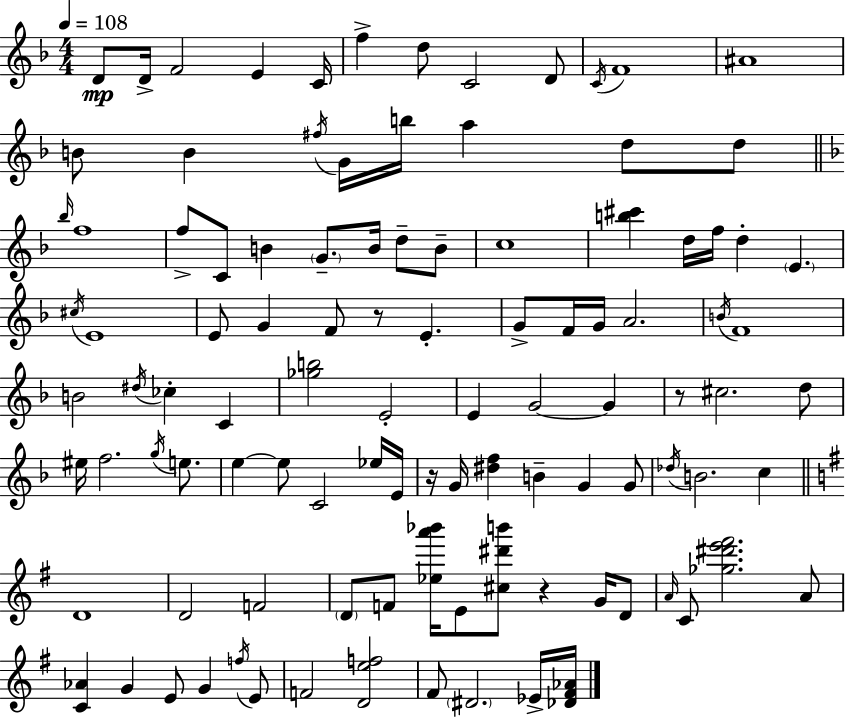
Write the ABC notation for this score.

X:1
T:
M:4/4
L:1/8
Q:1/4=108
K:F
!mp!D !accent!D/2 F4 E2 C/2 | !accent!f2 d C4 D | {/C/2} F8 | ^A8 |
=B =B2 {/^f/2} G/2 =b/2 a2 d d ||
K:F
{b/2} f8 | !accent!f C =B2 !tenuto!G3/2 =B/2 !tenuto!d !tenuto!=B | c8 | [=b^c']2 d/2 f/2 .d2 E3 |
{/^c/2} E8 | E G2 F z .E3 | !accent!G F/2 G/2 A6 | {/=B/2} F8 |
=B4 {/^d/2} ._c2 =C2 | [_g=b]4 .E4 | E2 G4- G2 | z ^c6 d |
^e/2 f6 {/g/2} =e3/2 | e2- e C4 _e/2 =E/2 | z/2 G/2 [^df]2 !tenuto!=B2 G2 G | {/_d/2} =B6 c2 ||
K:G
D8 | D4 =F4 | D =F [_ea'_b']/2 =E [^c^d'=b'] z2 G/2 =D | {A/2} C [_g^d'e'f']6 A |
[C_A]2 G2 E G2 {/=f/2} E | =F4 [De=f]4 | F ^D6 !accent!_E/2 [_DF_A]/2 |]